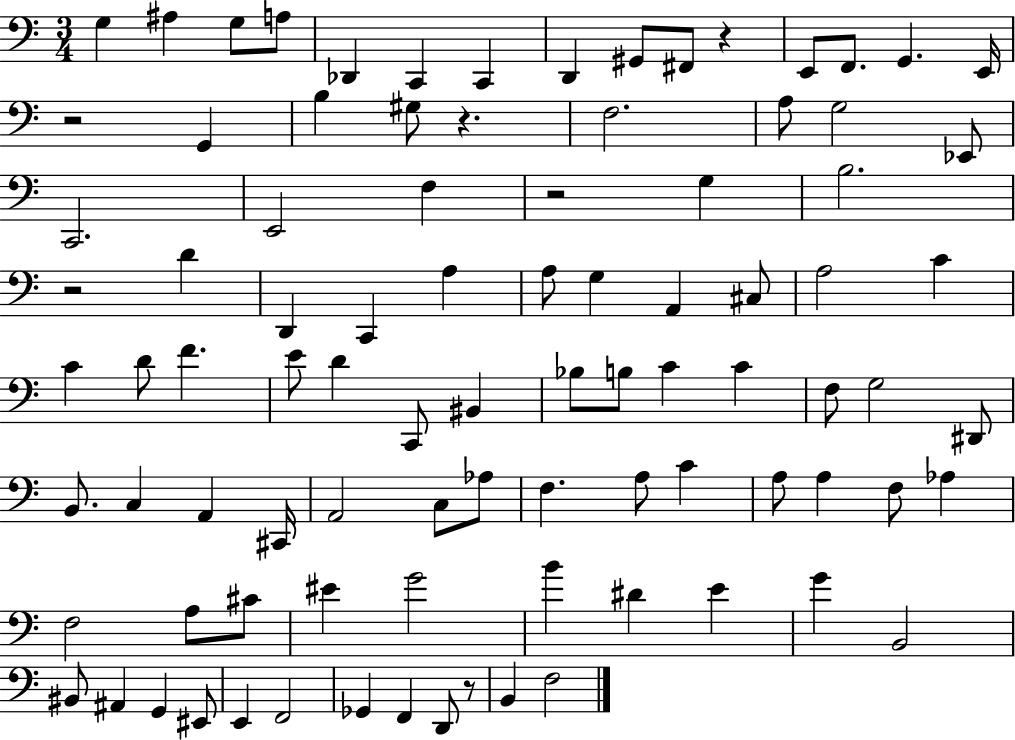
G3/q A#3/q G3/e A3/e Db2/q C2/q C2/q D2/q G#2/e F#2/e R/q E2/e F2/e. G2/q. E2/s R/h G2/q B3/q G#3/e R/q. F3/h. A3/e G3/h Eb2/e C2/h. E2/h F3/q R/h G3/q B3/h. R/h D4/q D2/q C2/q A3/q A3/e G3/q A2/q C#3/e A3/h C4/q C4/q D4/e F4/q. E4/e D4/q C2/e B#2/q Bb3/e B3/e C4/q C4/q F3/e G3/h D#2/e B2/e. C3/q A2/q C#2/s A2/h C3/e Ab3/e F3/q. A3/e C4/q A3/e A3/q F3/e Ab3/q F3/h A3/e C#4/e E#4/q G4/h B4/q D#4/q E4/q G4/q B2/h B#2/e A#2/q G2/q E#2/e E2/q F2/h Gb2/q F2/q D2/e R/e B2/q F3/h